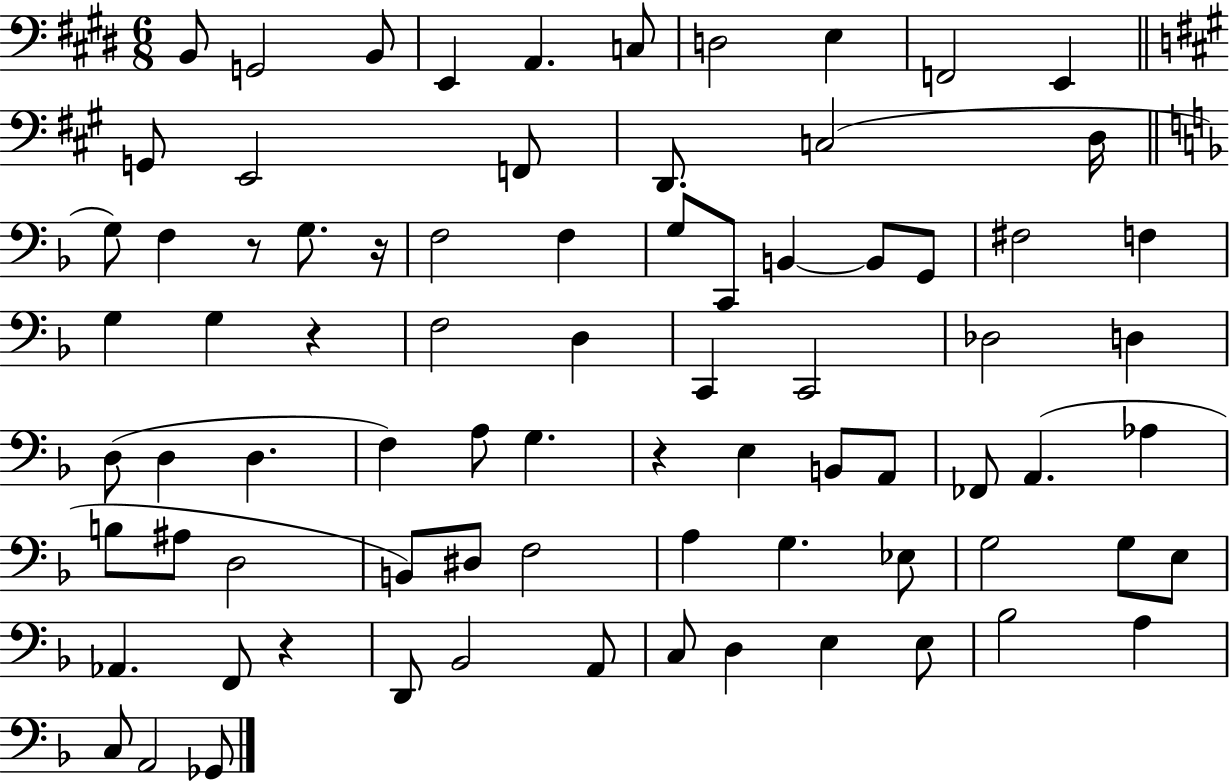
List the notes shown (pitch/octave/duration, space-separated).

B2/e G2/h B2/e E2/q A2/q. C3/e D3/h E3/q F2/h E2/q G2/e E2/h F2/e D2/e. C3/h D3/s G3/e F3/q R/e G3/e. R/s F3/h F3/q G3/e C2/e B2/q B2/e G2/e F#3/h F3/q G3/q G3/q R/q F3/h D3/q C2/q C2/h Db3/h D3/q D3/e D3/q D3/q. F3/q A3/e G3/q. R/q E3/q B2/e A2/e Fb2/e A2/q. Ab3/q B3/e A#3/e D3/h B2/e D#3/e F3/h A3/q G3/q. Eb3/e G3/h G3/e E3/e Ab2/q. F2/e R/q D2/e Bb2/h A2/e C3/e D3/q E3/q E3/e Bb3/h A3/q C3/e A2/h Gb2/e